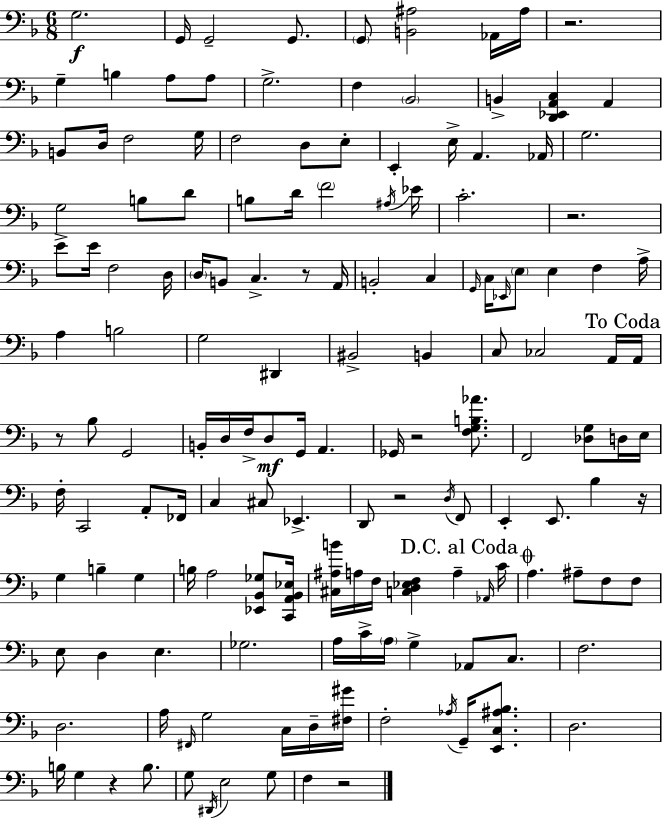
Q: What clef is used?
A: bass